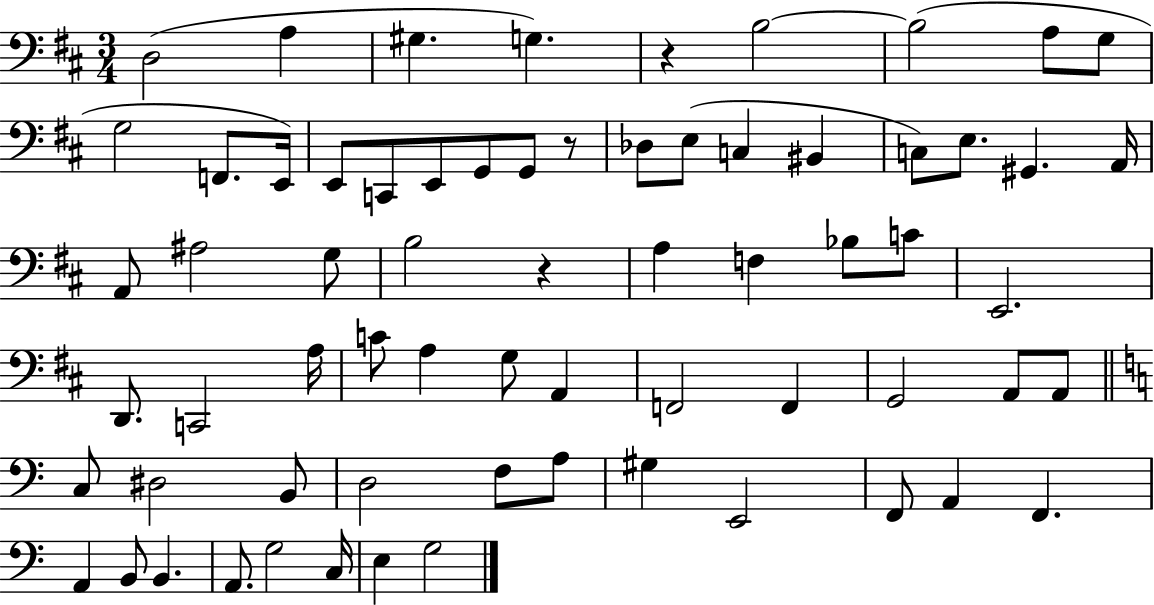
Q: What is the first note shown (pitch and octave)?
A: D3